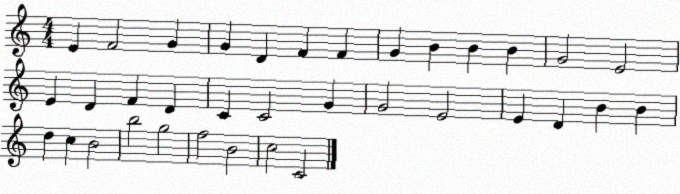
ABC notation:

X:1
T:
M:4/4
L:1/8
K:C
E2 F4 G2 | G2 D2 F2 F2 | G2 B2 B2 B2 | G4 E4 |
E2 D2 F2 D2 | C2 C4 G2 | G4 E4 | E2 D2 B2 B2 |
d2 c2 B4 | b4 g4 | f4 B4 | c4 C4 |]